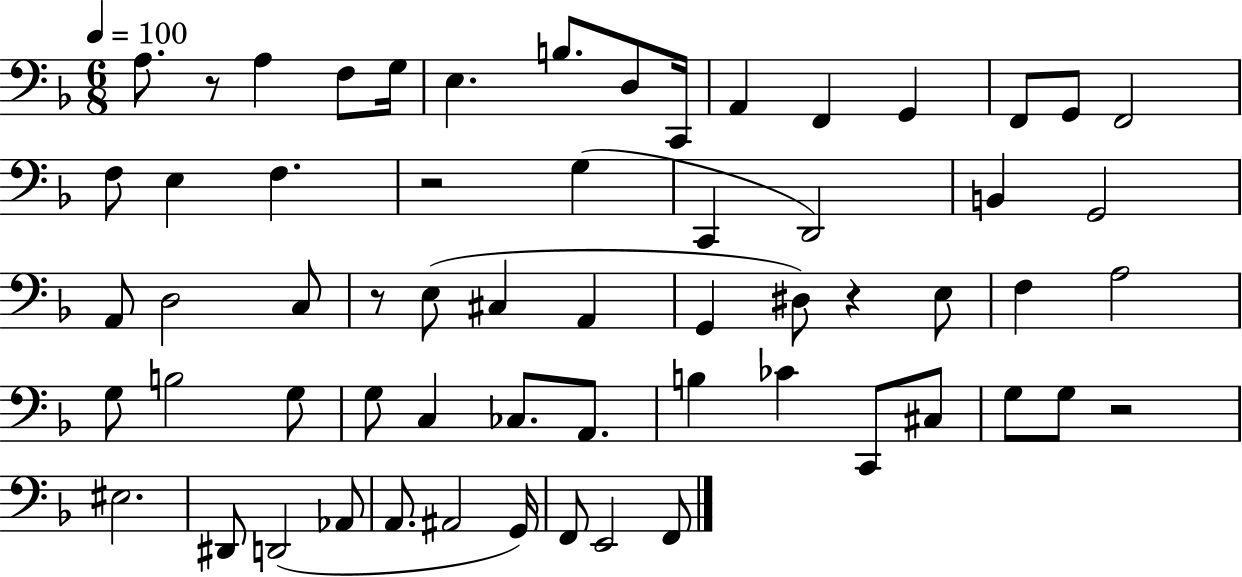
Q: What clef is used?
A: bass